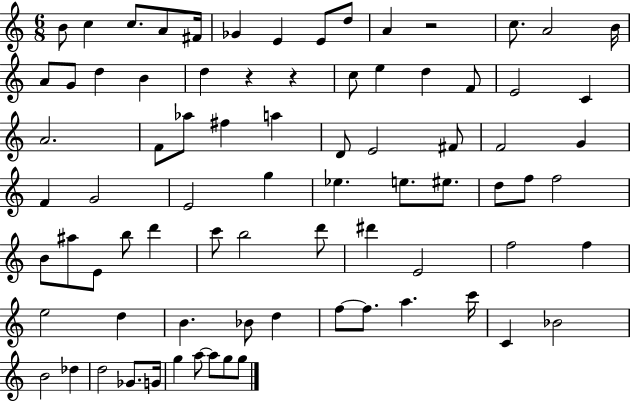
{
  \clef treble
  \numericTimeSignature
  \time 6/8
  \key c \major
  b'8 c''4 c''8. a'8 fis'16 | ges'4 e'4 e'8 d''8 | a'4 r2 | c''8. a'2 b'16 | \break a'8 g'8 d''4 b'4 | d''4 r4 r4 | c''8 e''4 d''4 f'8 | e'2 c'4 | \break a'2. | f'8 aes''8 fis''4 a''4 | d'8 e'2 fis'8 | f'2 g'4 | \break f'4 g'2 | e'2 g''4 | ees''4. e''8. eis''8. | d''8 f''8 f''2 | \break b'8 ais''8 e'8 b''8 d'''4 | c'''8 b''2 d'''8 | dis'''4 e'2 | f''2 f''4 | \break e''2 d''4 | b'4. bes'8 d''4 | f''8~ f''8. a''4. c'''16 | c'4 bes'2 | \break b'2 des''4 | d''2 ges'8. g'16 | g''4 a''8~ a''8 g''8 g''8 | \bar "|."
}